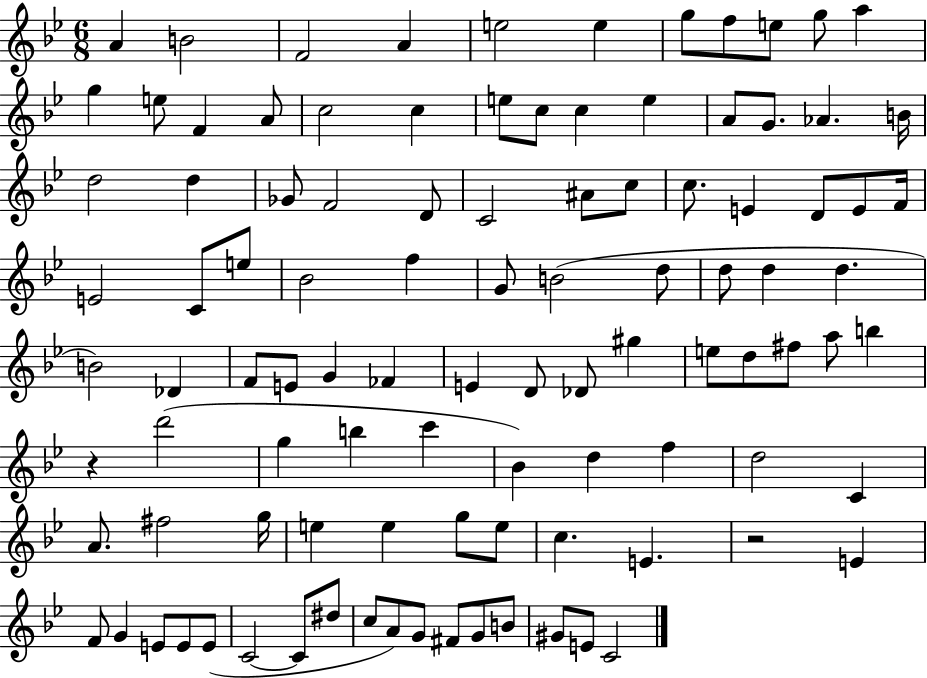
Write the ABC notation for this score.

X:1
T:
M:6/8
L:1/8
K:Bb
A2 =B4 | F4 A2 | =e4 =e2 | g f =e g a2 |
g2 =e F2 A | c4 c2 | =e c c2 =e2 | A G3/2 _A3 =B/2 |
d4 d2 | _G F4 D | C4 ^A c | c3/2 =E2 D =E F/2 |
=E4 C =e | B4 f2 | G (=B4 d | d d2 d3 |
=B4) _D2 | F =E G2 _F2 | =E2 D _D ^g2 | =e d ^f a =b2 |
z2 (d'4 | g2 =b2 c'2 | B2) d2 f2 | d4 C2 |
A3/2 ^f4 g/2 | =e2 =e2 g =e | c3 =E3 | z4 =E2 |
F G2 =E =E (=E | C4- C ^d | c A) G ^F G =B | ^G =E C4 |]